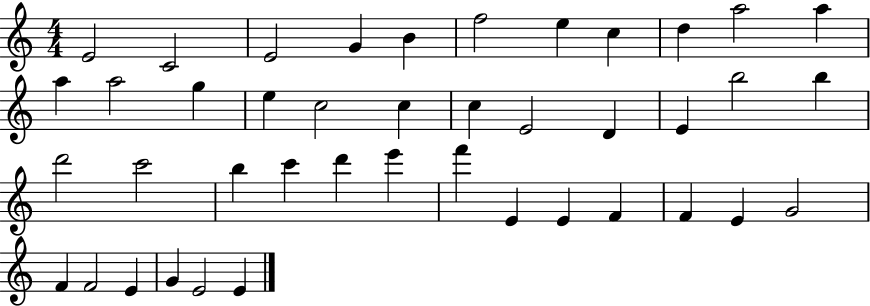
{
  \clef treble
  \numericTimeSignature
  \time 4/4
  \key c \major
  e'2 c'2 | e'2 g'4 b'4 | f''2 e''4 c''4 | d''4 a''2 a''4 | \break a''4 a''2 g''4 | e''4 c''2 c''4 | c''4 e'2 d'4 | e'4 b''2 b''4 | \break d'''2 c'''2 | b''4 c'''4 d'''4 e'''4 | f'''4 e'4 e'4 f'4 | f'4 e'4 g'2 | \break f'4 f'2 e'4 | g'4 e'2 e'4 | \bar "|."
}